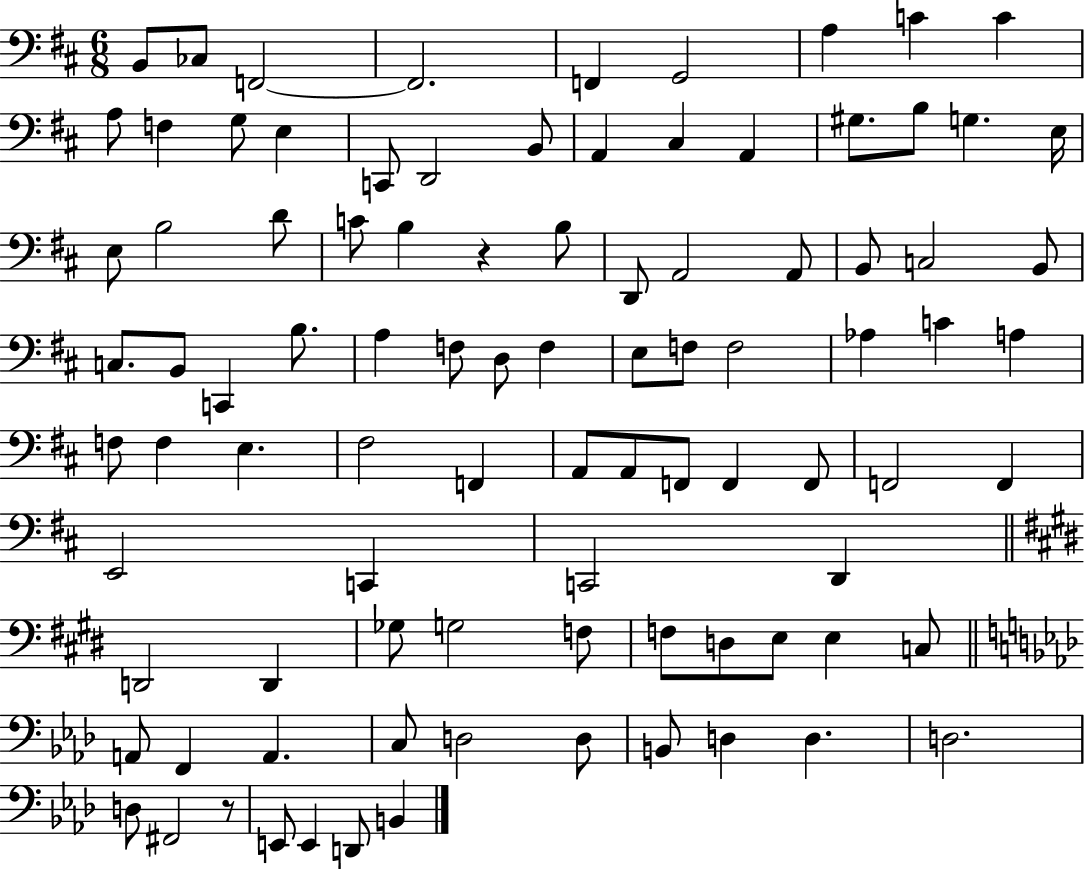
{
  \clef bass
  \numericTimeSignature
  \time 6/8
  \key d \major
  b,8 ces8 f,2~ | f,2. | f,4 g,2 | a4 c'4 c'4 | \break a8 f4 g8 e4 | c,8 d,2 b,8 | a,4 cis4 a,4 | gis8. b8 g4. e16 | \break e8 b2 d'8 | c'8 b4 r4 b8 | d,8 a,2 a,8 | b,8 c2 b,8 | \break c8. b,8 c,4 b8. | a4 f8 d8 f4 | e8 f8 f2 | aes4 c'4 a4 | \break f8 f4 e4. | fis2 f,4 | a,8 a,8 f,8 f,4 f,8 | f,2 f,4 | \break e,2 c,4 | c,2 d,4 | \bar "||" \break \key e \major d,2 d,4 | ges8 g2 f8 | f8 d8 e8 e4 c8 | \bar "||" \break \key aes \major a,8 f,4 a,4. | c8 d2 d8 | b,8 d4 d4. | d2. | \break d8 fis,2 r8 | e,8 e,4 d,8 b,4 | \bar "|."
}